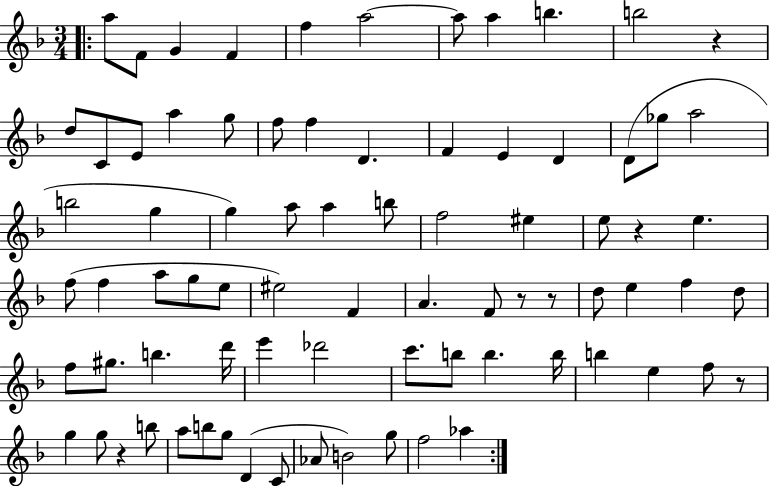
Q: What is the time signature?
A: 3/4